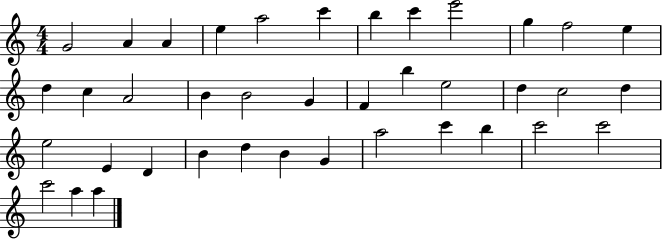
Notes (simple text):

G4/h A4/q A4/q E5/q A5/h C6/q B5/q C6/q E6/h G5/q F5/h E5/q D5/q C5/q A4/h B4/q B4/h G4/q F4/q B5/q E5/h D5/q C5/h D5/q E5/h E4/q D4/q B4/q D5/q B4/q G4/q A5/h C6/q B5/q C6/h C6/h C6/h A5/q A5/q